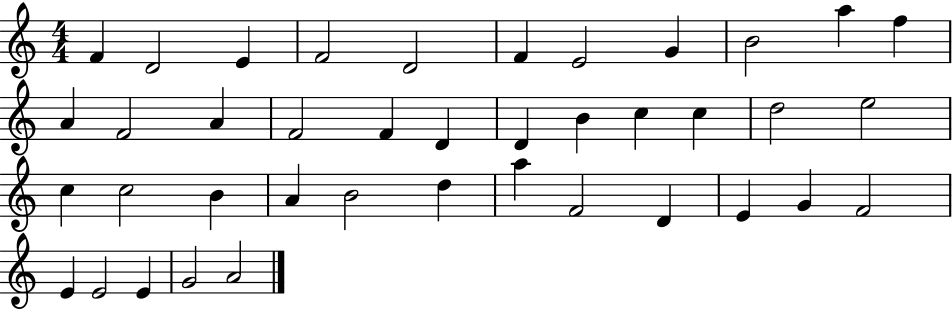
X:1
T:
M:4/4
L:1/8
K:C
F2 D4 E2 | F4 D4 | F2 E4 G2 | B4 a2 f2 |
A2 F4 A2 | F4 F2 D2 | D2 B2 c2 c2 | d4 e4 |
c2 c4 B2 | A2 B4 d2 | a2 F4 D2 | E2 G2 F4 |
E2 E4 E2 | G4 A4 |]